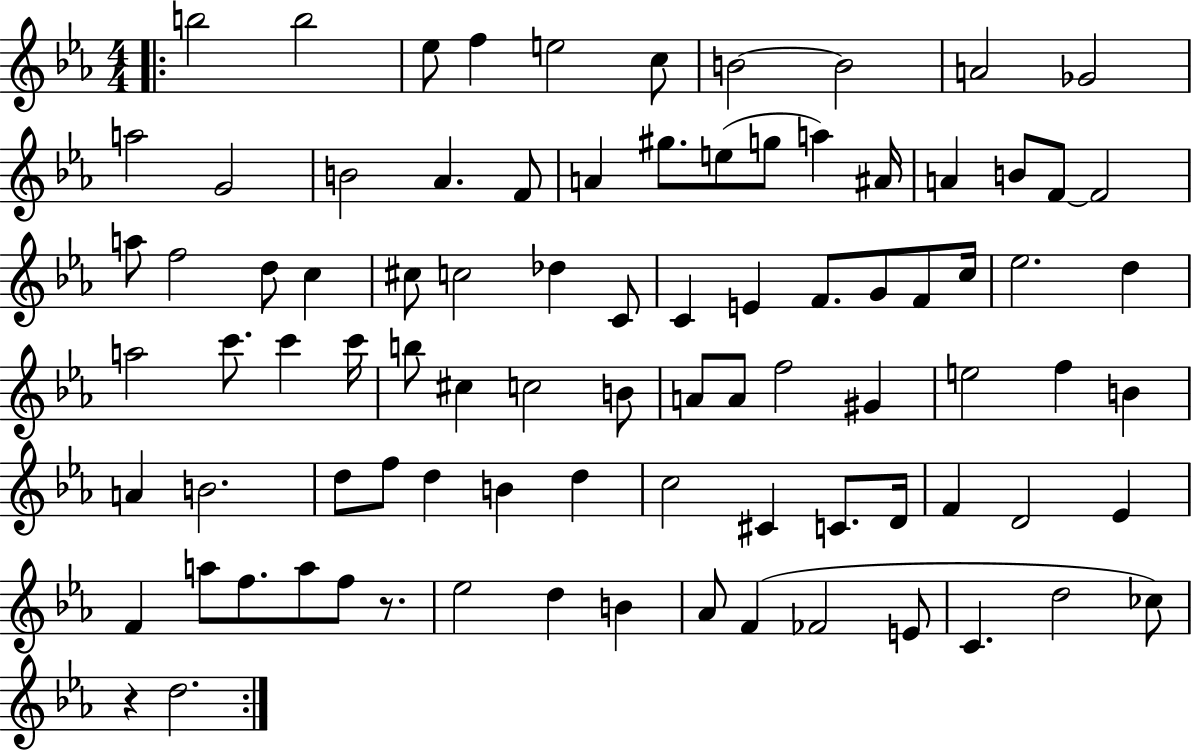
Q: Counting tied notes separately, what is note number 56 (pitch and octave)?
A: B4